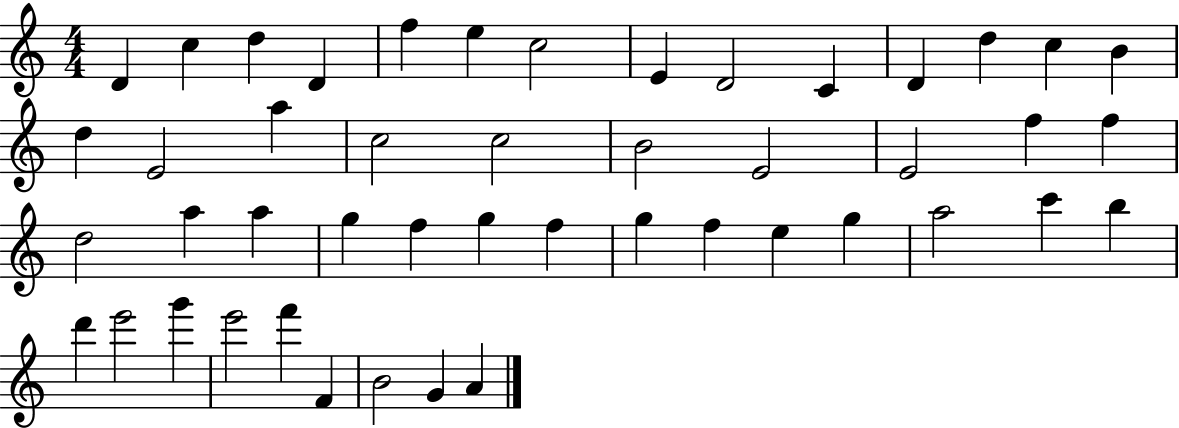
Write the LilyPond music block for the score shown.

{
  \clef treble
  \numericTimeSignature
  \time 4/4
  \key c \major
  d'4 c''4 d''4 d'4 | f''4 e''4 c''2 | e'4 d'2 c'4 | d'4 d''4 c''4 b'4 | \break d''4 e'2 a''4 | c''2 c''2 | b'2 e'2 | e'2 f''4 f''4 | \break d''2 a''4 a''4 | g''4 f''4 g''4 f''4 | g''4 f''4 e''4 g''4 | a''2 c'''4 b''4 | \break d'''4 e'''2 g'''4 | e'''2 f'''4 f'4 | b'2 g'4 a'4 | \bar "|."
}